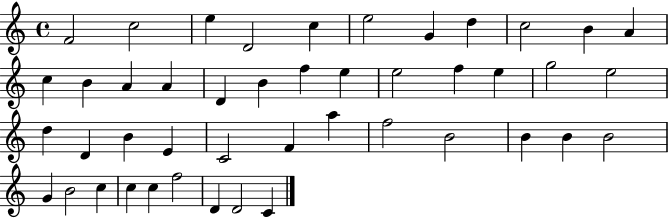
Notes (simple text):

F4/h C5/h E5/q D4/h C5/q E5/h G4/q D5/q C5/h B4/q A4/q C5/q B4/q A4/q A4/q D4/q B4/q F5/q E5/q E5/h F5/q E5/q G5/h E5/h D5/q D4/q B4/q E4/q C4/h F4/q A5/q F5/h B4/h B4/q B4/q B4/h G4/q B4/h C5/q C5/q C5/q F5/h D4/q D4/h C4/q